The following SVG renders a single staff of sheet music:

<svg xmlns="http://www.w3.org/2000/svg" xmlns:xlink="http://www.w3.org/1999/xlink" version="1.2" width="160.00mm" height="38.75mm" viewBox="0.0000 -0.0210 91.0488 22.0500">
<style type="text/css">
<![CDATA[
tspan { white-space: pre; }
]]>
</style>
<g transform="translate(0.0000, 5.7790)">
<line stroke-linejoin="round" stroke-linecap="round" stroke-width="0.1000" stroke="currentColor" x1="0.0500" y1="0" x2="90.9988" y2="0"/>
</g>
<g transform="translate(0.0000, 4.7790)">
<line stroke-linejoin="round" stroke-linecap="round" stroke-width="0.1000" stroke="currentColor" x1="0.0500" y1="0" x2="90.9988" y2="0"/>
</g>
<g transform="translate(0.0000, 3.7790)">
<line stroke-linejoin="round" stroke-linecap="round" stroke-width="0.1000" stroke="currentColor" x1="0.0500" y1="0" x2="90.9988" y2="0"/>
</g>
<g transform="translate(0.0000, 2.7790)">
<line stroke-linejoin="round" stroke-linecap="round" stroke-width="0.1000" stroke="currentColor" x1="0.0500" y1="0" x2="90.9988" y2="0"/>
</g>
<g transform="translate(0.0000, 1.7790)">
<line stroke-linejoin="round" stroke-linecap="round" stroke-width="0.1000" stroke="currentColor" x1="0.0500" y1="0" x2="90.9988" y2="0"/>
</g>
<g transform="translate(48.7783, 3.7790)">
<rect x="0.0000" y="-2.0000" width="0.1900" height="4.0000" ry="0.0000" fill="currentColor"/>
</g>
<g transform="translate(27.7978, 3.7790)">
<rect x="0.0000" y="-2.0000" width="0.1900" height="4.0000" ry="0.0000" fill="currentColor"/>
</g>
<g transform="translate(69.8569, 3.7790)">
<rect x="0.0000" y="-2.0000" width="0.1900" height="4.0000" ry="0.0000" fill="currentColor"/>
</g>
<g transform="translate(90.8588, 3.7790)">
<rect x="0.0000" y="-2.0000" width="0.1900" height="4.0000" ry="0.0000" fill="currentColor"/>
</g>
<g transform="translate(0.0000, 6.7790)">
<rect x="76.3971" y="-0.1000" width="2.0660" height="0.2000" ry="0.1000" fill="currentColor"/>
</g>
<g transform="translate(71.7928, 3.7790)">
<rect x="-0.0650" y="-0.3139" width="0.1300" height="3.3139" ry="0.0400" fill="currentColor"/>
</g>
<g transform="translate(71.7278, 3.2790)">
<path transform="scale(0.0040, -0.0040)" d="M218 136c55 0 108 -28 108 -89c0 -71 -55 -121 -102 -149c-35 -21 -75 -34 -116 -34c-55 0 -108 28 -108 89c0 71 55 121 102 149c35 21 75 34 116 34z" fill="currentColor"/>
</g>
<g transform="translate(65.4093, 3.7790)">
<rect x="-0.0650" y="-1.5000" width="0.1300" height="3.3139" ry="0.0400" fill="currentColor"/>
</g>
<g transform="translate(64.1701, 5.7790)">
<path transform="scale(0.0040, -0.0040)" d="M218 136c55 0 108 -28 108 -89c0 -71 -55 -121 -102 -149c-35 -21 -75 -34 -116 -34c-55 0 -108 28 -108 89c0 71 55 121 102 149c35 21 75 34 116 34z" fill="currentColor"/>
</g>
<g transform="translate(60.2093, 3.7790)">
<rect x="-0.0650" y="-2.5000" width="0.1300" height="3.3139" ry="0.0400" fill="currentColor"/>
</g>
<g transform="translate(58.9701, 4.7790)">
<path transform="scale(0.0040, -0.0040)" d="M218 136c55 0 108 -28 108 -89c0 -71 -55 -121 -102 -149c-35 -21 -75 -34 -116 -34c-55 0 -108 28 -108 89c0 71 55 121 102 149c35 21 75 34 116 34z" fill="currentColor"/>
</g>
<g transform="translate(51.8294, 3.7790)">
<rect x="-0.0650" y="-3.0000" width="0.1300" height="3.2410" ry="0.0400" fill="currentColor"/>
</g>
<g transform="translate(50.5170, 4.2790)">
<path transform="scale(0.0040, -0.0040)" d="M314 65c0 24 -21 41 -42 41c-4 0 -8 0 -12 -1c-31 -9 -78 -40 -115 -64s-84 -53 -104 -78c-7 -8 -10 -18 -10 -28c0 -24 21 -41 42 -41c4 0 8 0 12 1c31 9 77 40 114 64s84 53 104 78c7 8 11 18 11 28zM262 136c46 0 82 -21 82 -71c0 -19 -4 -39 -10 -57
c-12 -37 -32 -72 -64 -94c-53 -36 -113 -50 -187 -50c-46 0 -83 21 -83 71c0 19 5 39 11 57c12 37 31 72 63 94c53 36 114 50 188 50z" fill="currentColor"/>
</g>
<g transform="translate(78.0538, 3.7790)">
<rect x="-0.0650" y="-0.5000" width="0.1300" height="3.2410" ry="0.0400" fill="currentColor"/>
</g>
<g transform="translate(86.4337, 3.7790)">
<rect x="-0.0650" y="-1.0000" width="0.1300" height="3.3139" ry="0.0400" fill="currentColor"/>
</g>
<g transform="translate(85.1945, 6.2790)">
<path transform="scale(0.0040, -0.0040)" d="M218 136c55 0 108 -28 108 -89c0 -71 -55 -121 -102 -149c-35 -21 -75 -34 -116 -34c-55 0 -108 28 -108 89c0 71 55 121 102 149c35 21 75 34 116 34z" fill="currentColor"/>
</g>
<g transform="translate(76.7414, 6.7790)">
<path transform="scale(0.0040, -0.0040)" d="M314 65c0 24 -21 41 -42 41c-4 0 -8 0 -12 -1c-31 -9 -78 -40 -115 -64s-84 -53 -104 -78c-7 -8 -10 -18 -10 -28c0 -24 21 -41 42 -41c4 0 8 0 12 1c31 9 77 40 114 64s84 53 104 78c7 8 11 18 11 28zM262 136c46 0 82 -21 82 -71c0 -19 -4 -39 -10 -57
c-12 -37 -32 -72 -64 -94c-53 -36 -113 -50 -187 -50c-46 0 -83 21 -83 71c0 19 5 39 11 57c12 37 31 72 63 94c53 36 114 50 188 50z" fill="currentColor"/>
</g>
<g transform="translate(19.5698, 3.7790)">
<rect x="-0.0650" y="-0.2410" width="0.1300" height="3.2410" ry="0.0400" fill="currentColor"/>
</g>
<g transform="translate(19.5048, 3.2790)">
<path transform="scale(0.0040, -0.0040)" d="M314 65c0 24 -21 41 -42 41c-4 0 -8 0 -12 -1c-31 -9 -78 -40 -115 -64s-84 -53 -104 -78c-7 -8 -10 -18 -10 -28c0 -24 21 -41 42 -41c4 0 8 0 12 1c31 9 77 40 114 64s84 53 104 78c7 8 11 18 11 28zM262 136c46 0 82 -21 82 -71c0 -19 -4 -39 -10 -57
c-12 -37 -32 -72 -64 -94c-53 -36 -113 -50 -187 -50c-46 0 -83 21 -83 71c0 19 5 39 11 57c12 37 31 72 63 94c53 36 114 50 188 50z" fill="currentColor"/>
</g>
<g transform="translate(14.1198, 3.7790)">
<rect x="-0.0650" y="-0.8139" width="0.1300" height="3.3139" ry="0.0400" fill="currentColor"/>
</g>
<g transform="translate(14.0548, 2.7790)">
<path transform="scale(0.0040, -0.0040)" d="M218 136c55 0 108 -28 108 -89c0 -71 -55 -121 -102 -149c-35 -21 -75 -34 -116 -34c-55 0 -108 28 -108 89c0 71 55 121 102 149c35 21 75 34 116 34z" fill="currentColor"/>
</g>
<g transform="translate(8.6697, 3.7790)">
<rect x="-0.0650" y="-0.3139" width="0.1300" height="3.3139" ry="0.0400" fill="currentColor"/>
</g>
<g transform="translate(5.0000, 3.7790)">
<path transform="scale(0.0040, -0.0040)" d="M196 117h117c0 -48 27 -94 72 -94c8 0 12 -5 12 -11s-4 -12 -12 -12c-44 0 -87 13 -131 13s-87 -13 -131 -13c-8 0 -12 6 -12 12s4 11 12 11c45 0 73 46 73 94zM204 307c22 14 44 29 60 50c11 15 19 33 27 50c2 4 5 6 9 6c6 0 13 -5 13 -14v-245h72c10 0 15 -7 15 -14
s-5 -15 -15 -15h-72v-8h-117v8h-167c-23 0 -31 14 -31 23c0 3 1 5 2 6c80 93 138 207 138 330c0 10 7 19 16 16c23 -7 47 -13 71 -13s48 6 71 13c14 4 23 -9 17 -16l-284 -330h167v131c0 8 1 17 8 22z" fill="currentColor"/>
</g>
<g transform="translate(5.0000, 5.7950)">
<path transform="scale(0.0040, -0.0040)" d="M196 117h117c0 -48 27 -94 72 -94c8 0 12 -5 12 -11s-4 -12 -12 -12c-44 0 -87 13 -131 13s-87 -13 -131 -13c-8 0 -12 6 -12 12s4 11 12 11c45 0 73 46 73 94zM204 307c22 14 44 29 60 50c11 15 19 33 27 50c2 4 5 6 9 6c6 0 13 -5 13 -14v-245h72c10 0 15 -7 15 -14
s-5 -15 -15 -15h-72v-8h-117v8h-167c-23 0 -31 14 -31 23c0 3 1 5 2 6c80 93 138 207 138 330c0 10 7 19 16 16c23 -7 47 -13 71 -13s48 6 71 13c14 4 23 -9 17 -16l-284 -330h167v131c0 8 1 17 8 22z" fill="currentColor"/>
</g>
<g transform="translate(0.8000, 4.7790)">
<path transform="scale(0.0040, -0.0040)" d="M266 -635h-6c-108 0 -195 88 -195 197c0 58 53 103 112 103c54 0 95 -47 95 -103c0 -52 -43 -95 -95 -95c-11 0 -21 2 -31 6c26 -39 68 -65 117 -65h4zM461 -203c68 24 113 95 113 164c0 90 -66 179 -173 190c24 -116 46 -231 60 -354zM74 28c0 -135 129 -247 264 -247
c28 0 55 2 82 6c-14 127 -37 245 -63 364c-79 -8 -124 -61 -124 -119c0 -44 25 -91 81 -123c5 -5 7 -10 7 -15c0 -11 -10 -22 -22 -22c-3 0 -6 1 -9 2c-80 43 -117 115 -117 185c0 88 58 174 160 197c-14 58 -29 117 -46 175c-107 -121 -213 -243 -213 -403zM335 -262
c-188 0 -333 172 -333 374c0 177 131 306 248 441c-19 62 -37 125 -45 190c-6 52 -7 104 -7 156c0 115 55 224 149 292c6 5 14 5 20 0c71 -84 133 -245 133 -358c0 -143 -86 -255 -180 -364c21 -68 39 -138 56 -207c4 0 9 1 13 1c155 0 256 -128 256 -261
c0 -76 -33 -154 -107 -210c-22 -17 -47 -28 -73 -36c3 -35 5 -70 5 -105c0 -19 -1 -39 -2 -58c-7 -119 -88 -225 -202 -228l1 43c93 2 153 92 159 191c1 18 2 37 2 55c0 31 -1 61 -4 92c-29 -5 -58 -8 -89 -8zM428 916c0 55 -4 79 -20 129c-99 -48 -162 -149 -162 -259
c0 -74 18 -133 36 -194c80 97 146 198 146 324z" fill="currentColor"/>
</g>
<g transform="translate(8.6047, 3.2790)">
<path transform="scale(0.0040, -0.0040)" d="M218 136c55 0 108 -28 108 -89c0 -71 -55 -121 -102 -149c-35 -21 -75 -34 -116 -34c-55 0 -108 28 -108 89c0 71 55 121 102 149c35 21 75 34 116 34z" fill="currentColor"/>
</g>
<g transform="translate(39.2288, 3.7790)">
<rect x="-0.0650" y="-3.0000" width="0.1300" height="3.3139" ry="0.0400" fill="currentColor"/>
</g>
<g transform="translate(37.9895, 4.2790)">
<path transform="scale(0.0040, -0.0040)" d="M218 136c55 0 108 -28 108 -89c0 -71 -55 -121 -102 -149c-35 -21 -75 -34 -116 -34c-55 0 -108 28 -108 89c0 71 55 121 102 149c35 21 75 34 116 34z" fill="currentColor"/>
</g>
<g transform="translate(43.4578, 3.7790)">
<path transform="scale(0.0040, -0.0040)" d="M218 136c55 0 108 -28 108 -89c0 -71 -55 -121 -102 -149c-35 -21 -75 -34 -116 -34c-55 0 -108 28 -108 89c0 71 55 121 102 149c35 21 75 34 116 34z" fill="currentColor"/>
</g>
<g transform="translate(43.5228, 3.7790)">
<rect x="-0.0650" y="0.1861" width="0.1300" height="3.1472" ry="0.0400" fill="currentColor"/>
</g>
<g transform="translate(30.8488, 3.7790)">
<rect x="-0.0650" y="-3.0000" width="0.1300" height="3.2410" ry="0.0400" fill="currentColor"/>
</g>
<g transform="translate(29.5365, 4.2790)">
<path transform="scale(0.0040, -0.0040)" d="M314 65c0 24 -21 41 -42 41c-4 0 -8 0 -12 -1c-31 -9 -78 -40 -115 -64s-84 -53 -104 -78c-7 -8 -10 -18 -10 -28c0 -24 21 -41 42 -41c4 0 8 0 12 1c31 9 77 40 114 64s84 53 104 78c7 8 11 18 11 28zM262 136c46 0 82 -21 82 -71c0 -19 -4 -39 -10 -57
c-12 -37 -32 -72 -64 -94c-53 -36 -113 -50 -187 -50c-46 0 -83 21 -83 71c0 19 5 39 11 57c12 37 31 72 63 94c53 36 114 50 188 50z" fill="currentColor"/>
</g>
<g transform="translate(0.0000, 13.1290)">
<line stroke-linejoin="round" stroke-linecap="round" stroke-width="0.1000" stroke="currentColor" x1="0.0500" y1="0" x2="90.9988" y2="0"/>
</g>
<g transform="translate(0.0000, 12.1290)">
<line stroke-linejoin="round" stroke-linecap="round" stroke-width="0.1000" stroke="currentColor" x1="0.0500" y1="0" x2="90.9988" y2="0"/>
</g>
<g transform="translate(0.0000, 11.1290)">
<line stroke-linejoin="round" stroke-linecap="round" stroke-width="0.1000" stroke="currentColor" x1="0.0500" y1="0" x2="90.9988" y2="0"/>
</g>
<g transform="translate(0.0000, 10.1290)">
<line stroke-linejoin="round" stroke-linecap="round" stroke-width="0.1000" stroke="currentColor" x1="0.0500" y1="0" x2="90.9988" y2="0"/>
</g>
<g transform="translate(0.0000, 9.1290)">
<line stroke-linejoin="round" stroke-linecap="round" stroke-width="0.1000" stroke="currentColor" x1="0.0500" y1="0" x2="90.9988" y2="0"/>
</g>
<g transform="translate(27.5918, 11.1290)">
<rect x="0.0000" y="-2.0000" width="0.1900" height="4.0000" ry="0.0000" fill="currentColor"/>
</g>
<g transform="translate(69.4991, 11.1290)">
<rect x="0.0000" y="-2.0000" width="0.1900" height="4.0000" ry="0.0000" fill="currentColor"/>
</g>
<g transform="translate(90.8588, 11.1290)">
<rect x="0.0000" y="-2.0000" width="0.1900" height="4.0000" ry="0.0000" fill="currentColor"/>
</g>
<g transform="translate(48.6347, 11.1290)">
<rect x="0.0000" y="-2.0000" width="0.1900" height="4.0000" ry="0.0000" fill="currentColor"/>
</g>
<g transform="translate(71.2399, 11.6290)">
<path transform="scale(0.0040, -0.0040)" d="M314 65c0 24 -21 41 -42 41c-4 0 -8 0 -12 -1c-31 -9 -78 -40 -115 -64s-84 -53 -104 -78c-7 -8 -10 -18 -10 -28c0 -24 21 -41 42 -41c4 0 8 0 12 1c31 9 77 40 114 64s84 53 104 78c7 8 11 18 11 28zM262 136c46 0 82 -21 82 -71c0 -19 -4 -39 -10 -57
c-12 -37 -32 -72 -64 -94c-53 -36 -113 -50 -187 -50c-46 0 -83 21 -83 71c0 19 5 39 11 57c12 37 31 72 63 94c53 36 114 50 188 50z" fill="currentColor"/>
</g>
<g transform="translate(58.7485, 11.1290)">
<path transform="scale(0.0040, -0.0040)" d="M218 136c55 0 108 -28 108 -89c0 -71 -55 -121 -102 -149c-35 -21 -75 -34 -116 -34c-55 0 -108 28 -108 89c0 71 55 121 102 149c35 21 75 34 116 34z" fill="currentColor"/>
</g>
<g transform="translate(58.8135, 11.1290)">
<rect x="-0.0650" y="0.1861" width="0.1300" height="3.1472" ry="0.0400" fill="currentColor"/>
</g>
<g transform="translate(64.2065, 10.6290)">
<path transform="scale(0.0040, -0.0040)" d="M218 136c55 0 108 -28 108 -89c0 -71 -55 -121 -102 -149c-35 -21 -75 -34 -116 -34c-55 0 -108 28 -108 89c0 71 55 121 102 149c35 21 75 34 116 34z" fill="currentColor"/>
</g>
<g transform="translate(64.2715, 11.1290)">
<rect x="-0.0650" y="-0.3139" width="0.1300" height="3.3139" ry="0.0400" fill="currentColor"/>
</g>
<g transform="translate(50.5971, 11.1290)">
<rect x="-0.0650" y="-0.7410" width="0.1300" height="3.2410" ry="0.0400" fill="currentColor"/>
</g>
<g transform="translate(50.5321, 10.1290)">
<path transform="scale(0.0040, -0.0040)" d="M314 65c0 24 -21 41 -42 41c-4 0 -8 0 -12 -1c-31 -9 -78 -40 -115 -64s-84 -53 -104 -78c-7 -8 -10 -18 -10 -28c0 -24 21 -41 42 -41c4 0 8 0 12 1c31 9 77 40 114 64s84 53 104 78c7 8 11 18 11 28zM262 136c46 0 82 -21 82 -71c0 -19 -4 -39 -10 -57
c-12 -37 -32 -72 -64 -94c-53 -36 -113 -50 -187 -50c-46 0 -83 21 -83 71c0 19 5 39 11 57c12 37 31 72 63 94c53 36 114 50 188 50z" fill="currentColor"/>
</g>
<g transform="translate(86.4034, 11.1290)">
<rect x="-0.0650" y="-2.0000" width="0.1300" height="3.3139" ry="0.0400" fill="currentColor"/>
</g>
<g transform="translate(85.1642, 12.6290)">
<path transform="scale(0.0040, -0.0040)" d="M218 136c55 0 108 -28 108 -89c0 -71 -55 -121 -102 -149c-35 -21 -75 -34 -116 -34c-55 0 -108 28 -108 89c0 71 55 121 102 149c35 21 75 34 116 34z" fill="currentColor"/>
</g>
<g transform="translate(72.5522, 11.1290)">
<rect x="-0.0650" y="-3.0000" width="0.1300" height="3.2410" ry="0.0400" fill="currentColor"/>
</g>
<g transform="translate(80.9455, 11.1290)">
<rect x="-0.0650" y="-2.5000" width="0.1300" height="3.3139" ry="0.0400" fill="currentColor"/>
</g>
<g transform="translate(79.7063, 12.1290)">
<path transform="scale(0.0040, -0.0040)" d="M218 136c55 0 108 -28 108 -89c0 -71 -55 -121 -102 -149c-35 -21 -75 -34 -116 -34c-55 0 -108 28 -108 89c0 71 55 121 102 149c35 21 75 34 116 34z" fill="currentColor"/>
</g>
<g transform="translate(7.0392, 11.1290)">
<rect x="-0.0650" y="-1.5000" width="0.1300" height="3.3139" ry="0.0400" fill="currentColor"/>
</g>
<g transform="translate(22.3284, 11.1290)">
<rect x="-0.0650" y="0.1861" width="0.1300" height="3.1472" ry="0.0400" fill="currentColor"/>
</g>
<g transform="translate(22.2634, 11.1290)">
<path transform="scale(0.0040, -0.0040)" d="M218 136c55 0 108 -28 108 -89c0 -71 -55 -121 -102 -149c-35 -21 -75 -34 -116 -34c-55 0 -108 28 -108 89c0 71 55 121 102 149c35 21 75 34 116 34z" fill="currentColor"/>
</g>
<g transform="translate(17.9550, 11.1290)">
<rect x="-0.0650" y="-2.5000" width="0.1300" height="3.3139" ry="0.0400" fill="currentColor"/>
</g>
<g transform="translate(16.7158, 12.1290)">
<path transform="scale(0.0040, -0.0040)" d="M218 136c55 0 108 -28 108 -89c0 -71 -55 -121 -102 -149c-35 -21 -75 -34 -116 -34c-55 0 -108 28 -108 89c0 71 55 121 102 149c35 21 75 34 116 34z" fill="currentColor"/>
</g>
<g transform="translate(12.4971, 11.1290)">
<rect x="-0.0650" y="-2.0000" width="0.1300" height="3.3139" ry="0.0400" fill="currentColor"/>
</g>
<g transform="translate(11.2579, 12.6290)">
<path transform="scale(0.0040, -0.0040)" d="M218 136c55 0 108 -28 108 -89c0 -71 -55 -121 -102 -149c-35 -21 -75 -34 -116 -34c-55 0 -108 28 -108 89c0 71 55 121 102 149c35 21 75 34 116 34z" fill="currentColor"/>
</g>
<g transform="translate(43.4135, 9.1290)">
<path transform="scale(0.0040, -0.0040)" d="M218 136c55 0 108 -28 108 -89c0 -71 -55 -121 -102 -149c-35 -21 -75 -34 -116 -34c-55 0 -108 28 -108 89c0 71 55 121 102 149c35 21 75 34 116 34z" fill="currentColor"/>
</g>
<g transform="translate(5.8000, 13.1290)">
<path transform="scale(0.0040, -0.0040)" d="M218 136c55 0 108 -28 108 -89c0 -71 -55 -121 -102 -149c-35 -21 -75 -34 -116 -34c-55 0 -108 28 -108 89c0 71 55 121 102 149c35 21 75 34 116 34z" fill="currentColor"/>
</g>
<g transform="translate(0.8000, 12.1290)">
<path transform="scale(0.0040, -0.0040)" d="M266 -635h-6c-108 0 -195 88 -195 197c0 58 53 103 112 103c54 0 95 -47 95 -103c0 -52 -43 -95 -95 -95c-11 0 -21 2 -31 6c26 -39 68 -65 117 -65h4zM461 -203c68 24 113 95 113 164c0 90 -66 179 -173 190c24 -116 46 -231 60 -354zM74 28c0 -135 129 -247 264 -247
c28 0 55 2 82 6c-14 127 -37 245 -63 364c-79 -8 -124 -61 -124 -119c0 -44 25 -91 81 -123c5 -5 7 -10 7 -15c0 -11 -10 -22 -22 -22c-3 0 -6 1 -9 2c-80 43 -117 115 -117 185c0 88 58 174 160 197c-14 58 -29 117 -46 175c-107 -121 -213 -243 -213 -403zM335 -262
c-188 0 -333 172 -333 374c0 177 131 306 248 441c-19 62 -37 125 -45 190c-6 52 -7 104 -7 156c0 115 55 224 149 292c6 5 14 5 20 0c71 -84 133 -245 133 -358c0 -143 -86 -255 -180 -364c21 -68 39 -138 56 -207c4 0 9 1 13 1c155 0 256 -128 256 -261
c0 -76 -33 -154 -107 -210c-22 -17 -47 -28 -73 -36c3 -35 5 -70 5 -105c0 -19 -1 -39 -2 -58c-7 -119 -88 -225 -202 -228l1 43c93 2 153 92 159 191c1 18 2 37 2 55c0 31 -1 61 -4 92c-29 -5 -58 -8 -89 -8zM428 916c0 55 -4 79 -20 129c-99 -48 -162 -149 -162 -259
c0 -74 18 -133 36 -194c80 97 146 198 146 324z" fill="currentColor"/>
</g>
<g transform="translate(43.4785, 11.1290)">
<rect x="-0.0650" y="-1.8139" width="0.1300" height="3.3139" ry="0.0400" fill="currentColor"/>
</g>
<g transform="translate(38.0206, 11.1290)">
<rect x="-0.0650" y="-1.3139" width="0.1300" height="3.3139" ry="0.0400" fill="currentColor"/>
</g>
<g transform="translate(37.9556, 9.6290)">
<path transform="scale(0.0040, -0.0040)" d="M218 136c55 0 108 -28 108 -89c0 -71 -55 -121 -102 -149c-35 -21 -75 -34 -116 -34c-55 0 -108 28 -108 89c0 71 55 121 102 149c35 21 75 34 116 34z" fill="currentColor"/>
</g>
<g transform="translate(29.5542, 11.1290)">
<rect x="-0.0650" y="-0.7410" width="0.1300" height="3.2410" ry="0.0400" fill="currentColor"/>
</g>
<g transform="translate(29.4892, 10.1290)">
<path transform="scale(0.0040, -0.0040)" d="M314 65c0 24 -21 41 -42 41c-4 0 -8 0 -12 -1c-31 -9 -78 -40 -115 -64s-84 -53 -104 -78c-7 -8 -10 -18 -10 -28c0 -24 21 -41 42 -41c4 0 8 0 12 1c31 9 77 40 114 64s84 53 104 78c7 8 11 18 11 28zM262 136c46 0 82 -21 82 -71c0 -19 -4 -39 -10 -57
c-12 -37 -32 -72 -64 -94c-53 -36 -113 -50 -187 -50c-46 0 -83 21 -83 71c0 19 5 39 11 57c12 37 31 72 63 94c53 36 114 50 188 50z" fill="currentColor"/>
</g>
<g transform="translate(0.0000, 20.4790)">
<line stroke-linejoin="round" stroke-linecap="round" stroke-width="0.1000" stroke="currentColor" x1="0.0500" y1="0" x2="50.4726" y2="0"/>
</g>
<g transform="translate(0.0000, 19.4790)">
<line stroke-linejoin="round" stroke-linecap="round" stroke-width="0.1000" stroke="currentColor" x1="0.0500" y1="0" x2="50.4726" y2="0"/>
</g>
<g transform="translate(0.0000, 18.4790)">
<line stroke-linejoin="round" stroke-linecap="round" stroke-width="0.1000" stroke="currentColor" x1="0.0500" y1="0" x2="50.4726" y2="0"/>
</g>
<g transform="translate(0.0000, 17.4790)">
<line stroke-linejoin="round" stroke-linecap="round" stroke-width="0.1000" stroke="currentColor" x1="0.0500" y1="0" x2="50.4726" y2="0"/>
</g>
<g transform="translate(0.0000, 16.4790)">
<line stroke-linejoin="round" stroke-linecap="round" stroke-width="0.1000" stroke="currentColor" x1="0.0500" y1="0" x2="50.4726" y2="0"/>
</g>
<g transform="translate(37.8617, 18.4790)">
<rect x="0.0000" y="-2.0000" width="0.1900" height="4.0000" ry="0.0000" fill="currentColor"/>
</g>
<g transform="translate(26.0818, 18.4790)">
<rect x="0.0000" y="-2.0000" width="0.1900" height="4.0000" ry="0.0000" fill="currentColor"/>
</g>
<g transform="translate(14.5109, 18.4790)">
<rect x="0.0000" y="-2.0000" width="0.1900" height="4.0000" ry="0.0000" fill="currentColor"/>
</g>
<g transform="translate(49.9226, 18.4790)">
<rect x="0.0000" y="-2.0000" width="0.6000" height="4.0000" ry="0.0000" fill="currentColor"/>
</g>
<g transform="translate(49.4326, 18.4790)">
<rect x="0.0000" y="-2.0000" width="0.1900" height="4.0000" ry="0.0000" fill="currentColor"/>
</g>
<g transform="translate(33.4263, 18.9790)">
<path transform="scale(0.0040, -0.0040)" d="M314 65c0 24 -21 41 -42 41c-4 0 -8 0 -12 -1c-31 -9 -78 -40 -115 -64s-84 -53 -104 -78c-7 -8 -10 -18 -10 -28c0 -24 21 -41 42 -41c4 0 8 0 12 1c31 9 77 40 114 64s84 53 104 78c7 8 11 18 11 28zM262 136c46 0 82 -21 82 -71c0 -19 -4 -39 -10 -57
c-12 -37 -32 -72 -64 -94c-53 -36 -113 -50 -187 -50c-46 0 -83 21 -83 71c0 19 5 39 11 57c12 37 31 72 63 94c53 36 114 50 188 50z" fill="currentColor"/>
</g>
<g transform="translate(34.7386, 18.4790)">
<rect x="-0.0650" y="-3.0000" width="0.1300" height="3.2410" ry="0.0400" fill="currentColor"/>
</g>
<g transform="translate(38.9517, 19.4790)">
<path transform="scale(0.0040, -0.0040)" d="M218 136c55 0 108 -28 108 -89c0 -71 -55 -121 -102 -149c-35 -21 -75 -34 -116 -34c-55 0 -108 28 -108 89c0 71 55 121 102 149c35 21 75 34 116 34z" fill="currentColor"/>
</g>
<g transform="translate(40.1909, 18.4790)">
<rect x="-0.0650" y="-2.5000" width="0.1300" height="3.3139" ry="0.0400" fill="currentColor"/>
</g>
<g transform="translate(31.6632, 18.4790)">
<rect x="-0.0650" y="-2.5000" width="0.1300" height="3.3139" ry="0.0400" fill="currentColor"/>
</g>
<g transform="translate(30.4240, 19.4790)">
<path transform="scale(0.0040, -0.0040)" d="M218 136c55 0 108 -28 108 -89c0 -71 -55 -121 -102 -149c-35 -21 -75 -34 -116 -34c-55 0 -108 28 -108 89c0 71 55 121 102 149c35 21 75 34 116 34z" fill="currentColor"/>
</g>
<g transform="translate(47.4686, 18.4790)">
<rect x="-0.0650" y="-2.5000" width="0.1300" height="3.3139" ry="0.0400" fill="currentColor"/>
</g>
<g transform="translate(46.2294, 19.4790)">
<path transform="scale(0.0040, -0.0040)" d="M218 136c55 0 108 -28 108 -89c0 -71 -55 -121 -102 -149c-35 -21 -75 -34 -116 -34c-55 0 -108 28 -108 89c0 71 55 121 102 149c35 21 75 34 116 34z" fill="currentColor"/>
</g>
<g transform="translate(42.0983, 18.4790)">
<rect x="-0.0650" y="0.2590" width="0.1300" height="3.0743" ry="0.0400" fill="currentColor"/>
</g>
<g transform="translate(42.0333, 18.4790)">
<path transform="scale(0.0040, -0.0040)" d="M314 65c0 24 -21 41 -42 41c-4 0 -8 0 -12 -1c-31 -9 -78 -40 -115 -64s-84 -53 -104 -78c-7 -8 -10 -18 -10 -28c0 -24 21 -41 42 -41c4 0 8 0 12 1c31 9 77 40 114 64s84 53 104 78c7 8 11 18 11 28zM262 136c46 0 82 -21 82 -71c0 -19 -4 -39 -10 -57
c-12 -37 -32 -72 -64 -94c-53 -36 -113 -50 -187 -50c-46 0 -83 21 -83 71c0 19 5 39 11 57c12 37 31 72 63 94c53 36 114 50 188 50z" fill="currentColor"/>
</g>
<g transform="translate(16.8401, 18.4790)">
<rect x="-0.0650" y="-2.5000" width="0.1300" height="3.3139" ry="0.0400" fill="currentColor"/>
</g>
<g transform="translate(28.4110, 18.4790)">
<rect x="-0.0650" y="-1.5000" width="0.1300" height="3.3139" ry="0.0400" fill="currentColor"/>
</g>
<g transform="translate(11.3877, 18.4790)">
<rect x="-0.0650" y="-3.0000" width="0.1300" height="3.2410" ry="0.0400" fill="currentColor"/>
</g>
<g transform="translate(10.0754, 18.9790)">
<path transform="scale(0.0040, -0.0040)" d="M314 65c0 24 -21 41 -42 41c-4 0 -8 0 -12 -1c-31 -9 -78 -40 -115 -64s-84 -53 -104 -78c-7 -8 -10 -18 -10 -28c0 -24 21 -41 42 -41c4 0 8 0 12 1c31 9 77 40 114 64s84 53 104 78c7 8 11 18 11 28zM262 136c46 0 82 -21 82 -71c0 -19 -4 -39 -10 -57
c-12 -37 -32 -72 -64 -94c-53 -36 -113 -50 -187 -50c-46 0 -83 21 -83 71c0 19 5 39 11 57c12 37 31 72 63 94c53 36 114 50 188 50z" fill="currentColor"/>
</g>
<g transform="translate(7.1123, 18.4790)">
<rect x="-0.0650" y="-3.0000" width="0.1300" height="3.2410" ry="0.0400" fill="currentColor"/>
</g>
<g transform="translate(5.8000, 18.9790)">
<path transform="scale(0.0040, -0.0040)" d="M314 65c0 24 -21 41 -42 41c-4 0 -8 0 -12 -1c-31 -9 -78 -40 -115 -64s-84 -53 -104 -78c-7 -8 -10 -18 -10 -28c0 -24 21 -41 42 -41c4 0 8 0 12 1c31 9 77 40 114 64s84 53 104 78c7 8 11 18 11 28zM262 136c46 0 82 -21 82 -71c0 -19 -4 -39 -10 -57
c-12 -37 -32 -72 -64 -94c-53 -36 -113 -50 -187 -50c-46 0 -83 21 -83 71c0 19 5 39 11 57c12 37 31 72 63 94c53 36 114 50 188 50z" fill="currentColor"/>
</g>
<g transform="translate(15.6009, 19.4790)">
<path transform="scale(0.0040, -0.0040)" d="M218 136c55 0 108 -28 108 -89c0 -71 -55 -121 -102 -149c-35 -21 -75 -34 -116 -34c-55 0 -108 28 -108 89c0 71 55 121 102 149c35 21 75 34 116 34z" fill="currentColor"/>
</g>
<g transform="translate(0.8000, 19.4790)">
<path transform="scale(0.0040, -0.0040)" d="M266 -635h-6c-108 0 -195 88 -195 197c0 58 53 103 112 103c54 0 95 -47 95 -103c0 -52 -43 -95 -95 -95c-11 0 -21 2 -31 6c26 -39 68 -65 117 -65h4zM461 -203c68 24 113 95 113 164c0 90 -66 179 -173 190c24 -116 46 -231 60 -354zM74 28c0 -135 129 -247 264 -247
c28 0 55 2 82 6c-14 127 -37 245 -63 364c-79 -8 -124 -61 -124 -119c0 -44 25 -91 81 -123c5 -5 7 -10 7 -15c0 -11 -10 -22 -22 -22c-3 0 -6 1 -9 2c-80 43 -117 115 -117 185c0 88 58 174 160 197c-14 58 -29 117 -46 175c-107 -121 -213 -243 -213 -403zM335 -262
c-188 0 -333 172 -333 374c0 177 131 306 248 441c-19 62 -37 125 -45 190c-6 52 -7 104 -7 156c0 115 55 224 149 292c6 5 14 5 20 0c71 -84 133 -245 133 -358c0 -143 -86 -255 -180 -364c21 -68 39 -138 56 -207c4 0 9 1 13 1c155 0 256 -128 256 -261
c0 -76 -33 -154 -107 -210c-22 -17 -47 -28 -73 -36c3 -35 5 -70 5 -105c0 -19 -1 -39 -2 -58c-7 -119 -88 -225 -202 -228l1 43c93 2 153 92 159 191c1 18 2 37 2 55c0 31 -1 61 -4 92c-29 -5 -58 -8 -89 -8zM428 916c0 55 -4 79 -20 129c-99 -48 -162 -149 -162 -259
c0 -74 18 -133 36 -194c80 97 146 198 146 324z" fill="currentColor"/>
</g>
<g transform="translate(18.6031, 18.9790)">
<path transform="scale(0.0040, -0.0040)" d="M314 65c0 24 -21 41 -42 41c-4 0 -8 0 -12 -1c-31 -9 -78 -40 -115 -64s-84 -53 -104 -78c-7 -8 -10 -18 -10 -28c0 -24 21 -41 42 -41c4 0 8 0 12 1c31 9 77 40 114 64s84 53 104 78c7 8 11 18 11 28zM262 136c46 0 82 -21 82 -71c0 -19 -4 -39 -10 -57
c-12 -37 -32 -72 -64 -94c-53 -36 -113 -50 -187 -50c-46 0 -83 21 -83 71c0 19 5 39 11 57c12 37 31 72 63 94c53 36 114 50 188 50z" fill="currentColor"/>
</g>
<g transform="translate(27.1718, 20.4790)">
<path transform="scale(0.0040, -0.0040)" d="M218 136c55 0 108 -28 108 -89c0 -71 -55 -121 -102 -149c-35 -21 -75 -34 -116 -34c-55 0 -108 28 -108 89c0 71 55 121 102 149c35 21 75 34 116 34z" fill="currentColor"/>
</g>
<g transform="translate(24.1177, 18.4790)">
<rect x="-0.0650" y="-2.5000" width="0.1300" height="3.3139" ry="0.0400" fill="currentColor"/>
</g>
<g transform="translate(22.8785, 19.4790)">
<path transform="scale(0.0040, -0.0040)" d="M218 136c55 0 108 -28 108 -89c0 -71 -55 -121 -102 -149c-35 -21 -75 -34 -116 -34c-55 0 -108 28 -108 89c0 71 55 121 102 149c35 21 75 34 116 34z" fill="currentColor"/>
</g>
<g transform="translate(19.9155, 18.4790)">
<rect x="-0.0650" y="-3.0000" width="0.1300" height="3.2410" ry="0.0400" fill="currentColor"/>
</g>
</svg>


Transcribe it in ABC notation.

X:1
T:
M:4/4
L:1/8
K:C
c2 d2 c4 | A4 A2 B2 | A4 G2 E2 | c2 C4 D2 |
E2 F2 G2 B2 | d4 e2 f2 | d4 B2 c2 | A4 G2 F2 |
A4 A4 | G2 A4 G2 | E2 G2 A4 | G2 B4 G2 |]